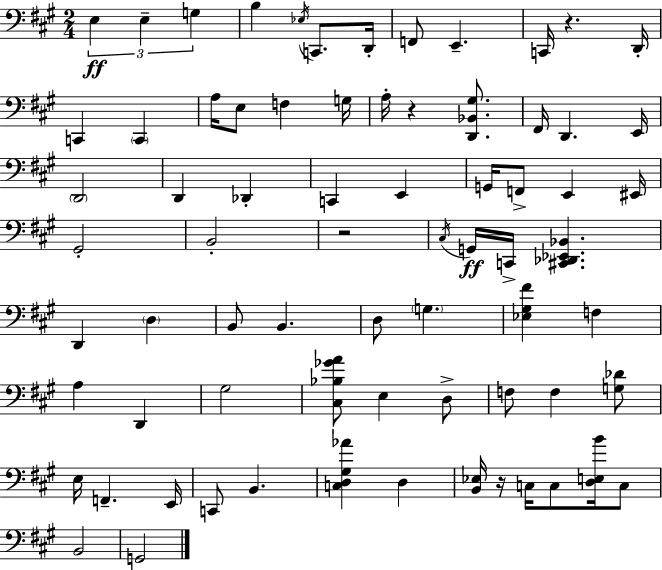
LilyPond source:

{
  \clef bass
  \numericTimeSignature
  \time 2/4
  \key a \major
  \tuplet 3/2 { e4\ff e4-- g4 } | b4 \acciaccatura { ees16 } c,8. d,16-. | f,8 e,4.-- | c,16 r4. d,16-. | \break c,4 \parenthesize c,4 | a16 e8 f4 g16 | a16-. r4 <d, bes, gis>8. | fis,16 d,4. e,16 | \break \parenthesize d,2 | d,4 des,4-. | c,4 e,4 | g,16 f,8-> e,4 eis,16 | \break gis,2-. | b,2-. | r2 | \acciaccatura { cis16 }\ff g,16 c,16-> <cis, des, ees, bes,>4. | \break d,4 \parenthesize d4 | b,8 b,4. | d8 \parenthesize g4. | <ees gis fis'>4 f4 | \break a4 d,4 | gis2 | <cis bes ges' a'>8 e4 d8-> | f8 f4 <g des'>8 | \break e16 f,4.-- e,16 | c,8 b,4. | <c d gis aes'>4 d4 | <b, ees>16 r16 c16 c8 <d e b'>16 c8 | \break b,2 | g,2 | \bar "|."
}